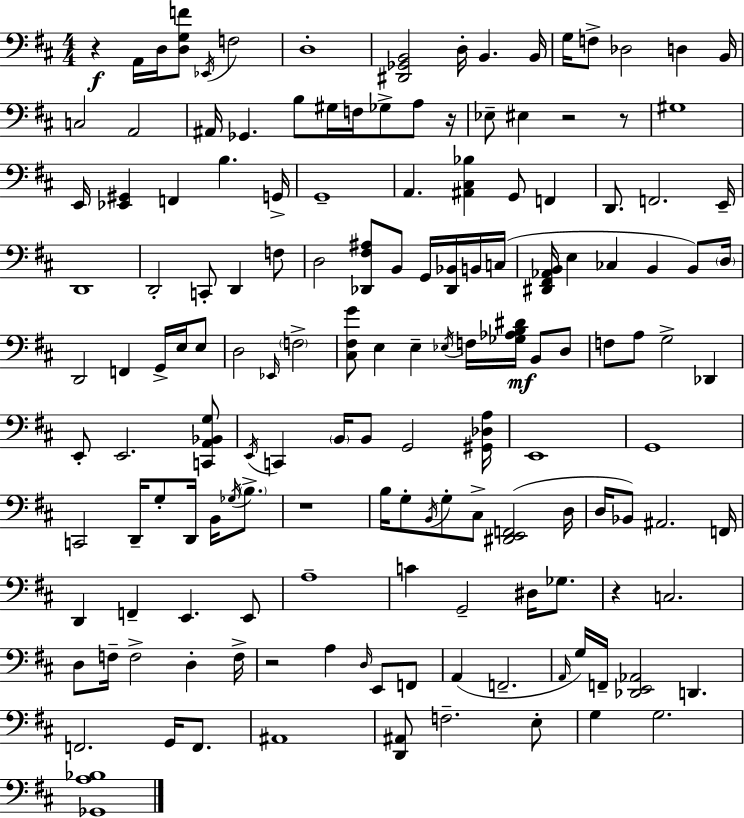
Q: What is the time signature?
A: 4/4